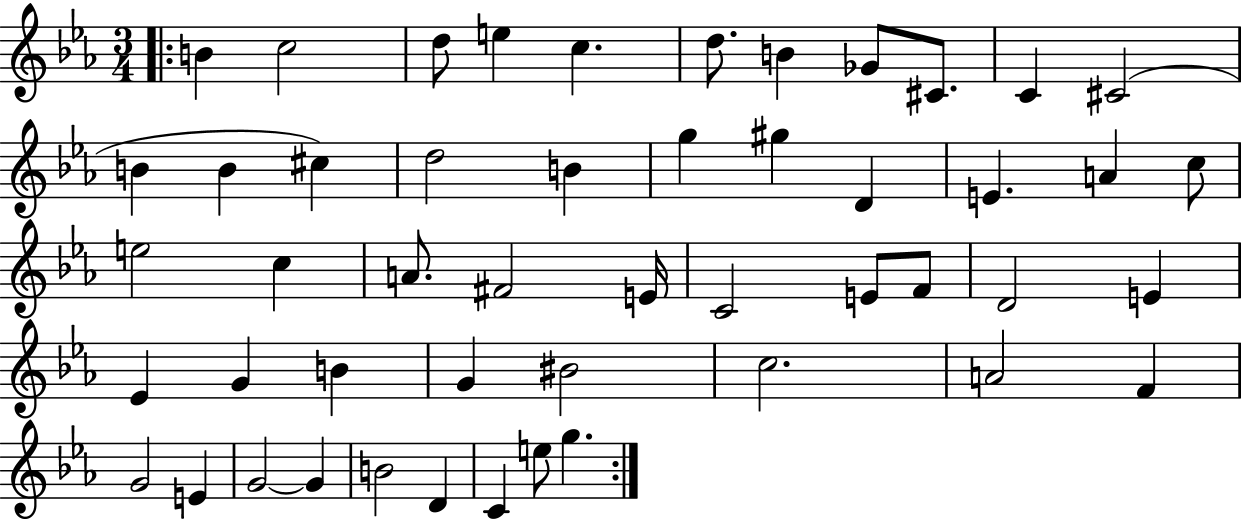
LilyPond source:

{
  \clef treble
  \numericTimeSignature
  \time 3/4
  \key ees \major
  \repeat volta 2 { \bar ".|:" b'4 c''2 | d''8 e''4 c''4. | d''8. b'4 ges'8 cis'8. | c'4 cis'2( | \break b'4 b'4 cis''4) | d''2 b'4 | g''4 gis''4 d'4 | e'4. a'4 c''8 | \break e''2 c''4 | a'8. fis'2 e'16 | c'2 e'8 f'8 | d'2 e'4 | \break ees'4 g'4 b'4 | g'4 bis'2 | c''2. | a'2 f'4 | \break g'2 e'4 | g'2~ g'4 | b'2 d'4 | c'4 e''8 g''4. | \break }
}